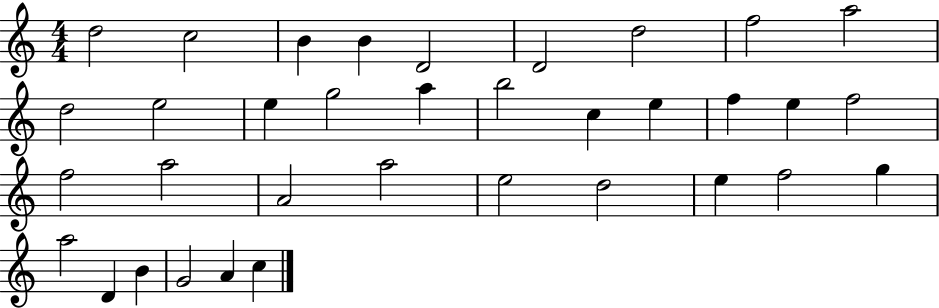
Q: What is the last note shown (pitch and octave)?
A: C5